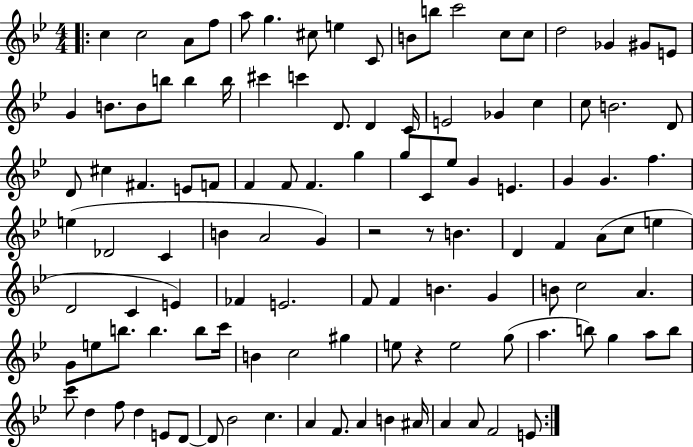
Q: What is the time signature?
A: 4/4